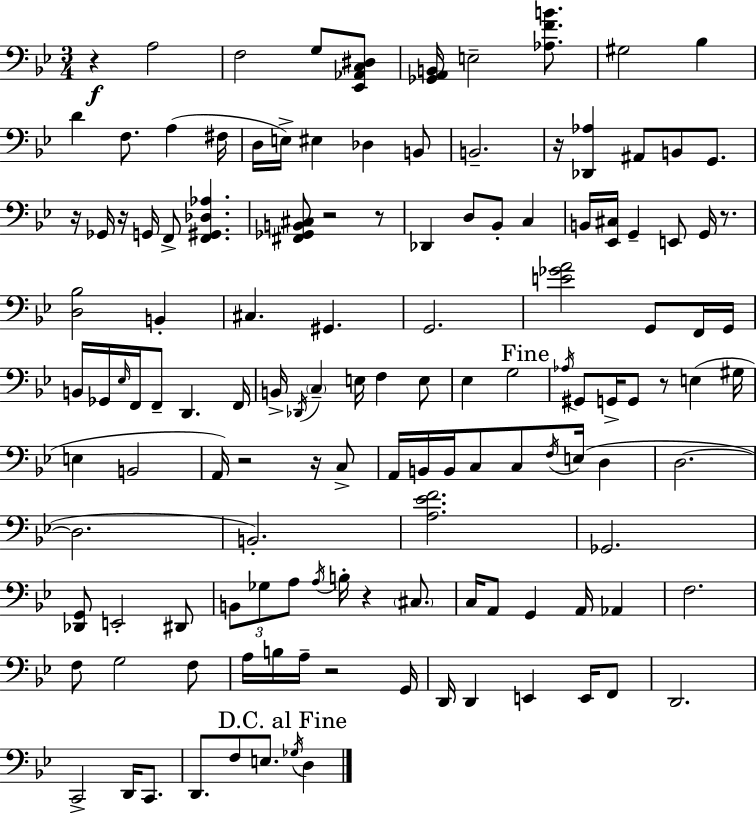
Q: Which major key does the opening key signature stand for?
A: Bb major